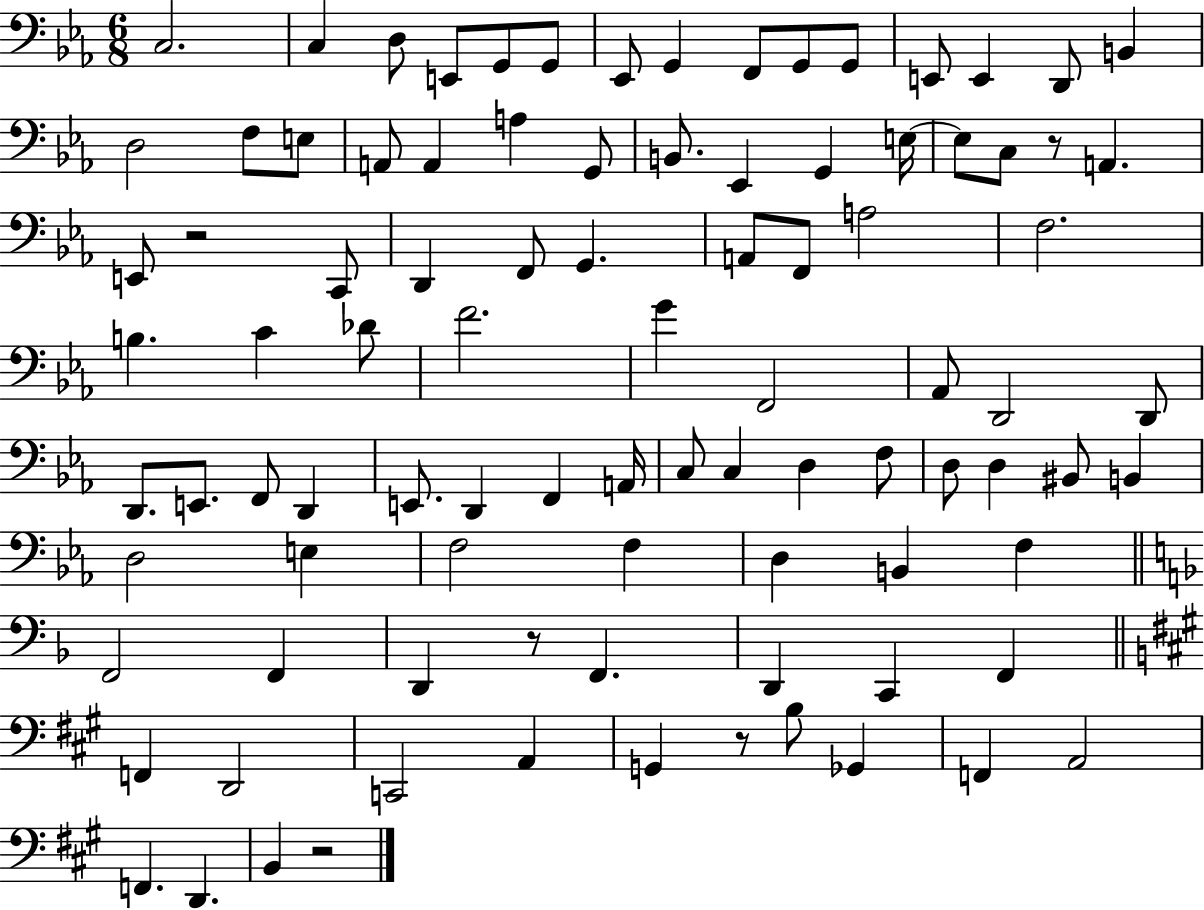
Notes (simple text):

C3/h. C3/q D3/e E2/e G2/e G2/e Eb2/e G2/q F2/e G2/e G2/e E2/e E2/q D2/e B2/q D3/h F3/e E3/e A2/e A2/q A3/q G2/e B2/e. Eb2/q G2/q E3/s E3/e C3/e R/e A2/q. E2/e R/h C2/e D2/q F2/e G2/q. A2/e F2/e A3/h F3/h. B3/q. C4/q Db4/e F4/h. G4/q F2/h Ab2/e D2/h D2/e D2/e. E2/e. F2/e D2/q E2/e. D2/q F2/q A2/s C3/e C3/q D3/q F3/e D3/e D3/q B#2/e B2/q D3/h E3/q F3/h F3/q D3/q B2/q F3/q F2/h F2/q D2/q R/e F2/q. D2/q C2/q F2/q F2/q D2/h C2/h A2/q G2/q R/e B3/e Gb2/q F2/q A2/h F2/q. D2/q. B2/q R/h